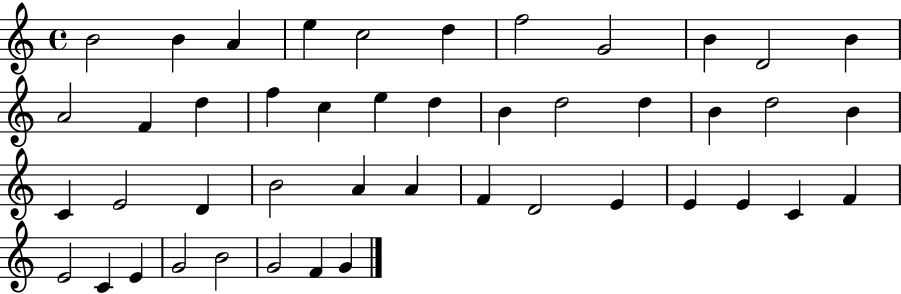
{
  \clef treble
  \time 4/4
  \defaultTimeSignature
  \key c \major
  b'2 b'4 a'4 | e''4 c''2 d''4 | f''2 g'2 | b'4 d'2 b'4 | \break a'2 f'4 d''4 | f''4 c''4 e''4 d''4 | b'4 d''2 d''4 | b'4 d''2 b'4 | \break c'4 e'2 d'4 | b'2 a'4 a'4 | f'4 d'2 e'4 | e'4 e'4 c'4 f'4 | \break e'2 c'4 e'4 | g'2 b'2 | g'2 f'4 g'4 | \bar "|."
}